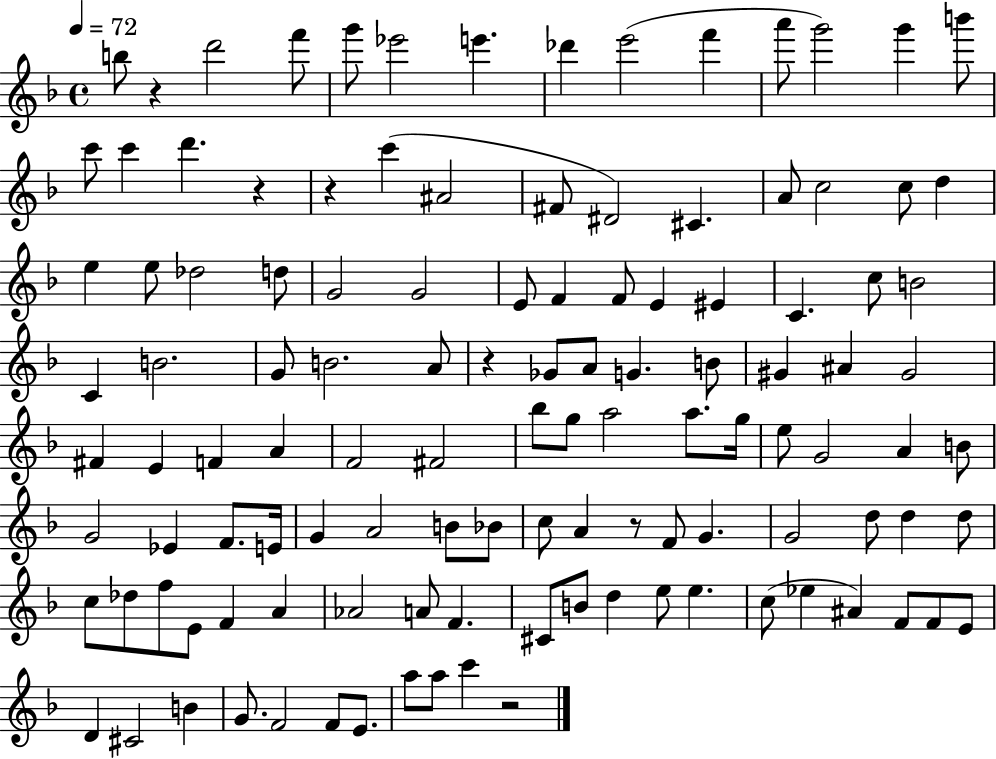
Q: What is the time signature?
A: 4/4